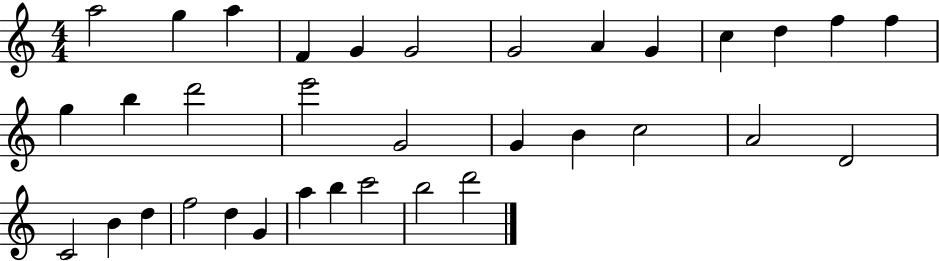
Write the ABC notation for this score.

X:1
T:
M:4/4
L:1/8
K:C
a4 g2 a2 | F2 G2 G4 | G4 A2 G2 | c2 d2 f2 f2 |
g2 b2 d'4 | e'4 G4 | G2 B2 c4 | A4 D4 |
C4 B2 d2 | f4 d2 G2 | a2 b2 c'4 | b4 d'4 |]